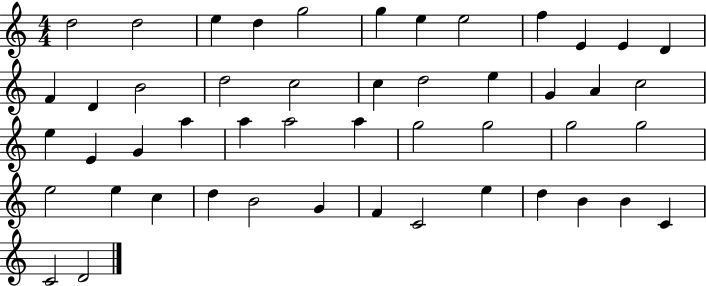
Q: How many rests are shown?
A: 0